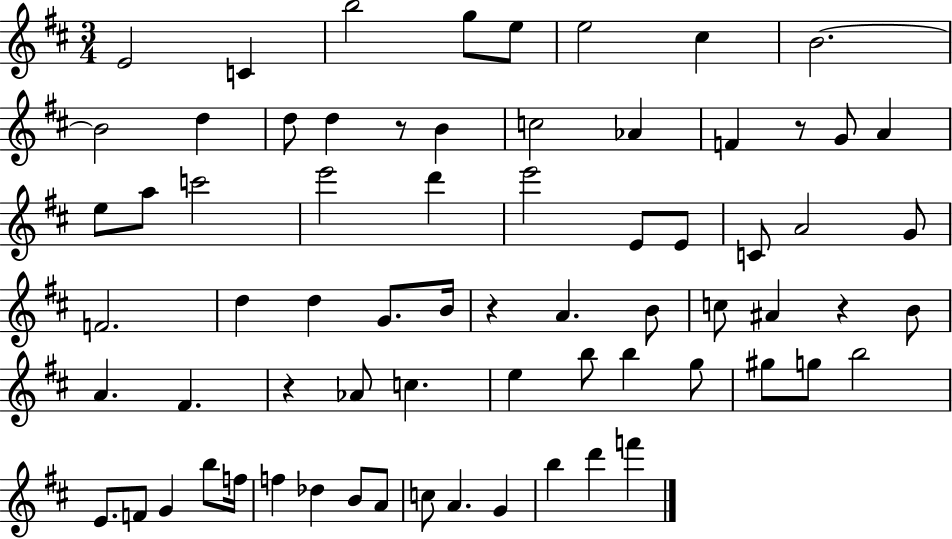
X:1
T:
M:3/4
L:1/8
K:D
E4 =C2 | b4 g e | e4 c2 | B6- |
B4 d2 | d d2 z B2 | =c4 _A2 | =F2 z G A2 |
e a =c'4 | e'4 d'2 | e'4 E E | =C A4 G |
=F6 | d2 d2 G3/2 B/2 | z2 A3 B | =c ^A2 z2 B |
A3 F3 | z2 _A =c3 | e2 b b2 g | ^g =g b4 |
E3/2 =F G2 b =f/2 | =f2 _d2 B A | =c A3 G2 | b2 d'2 =f'2 |]